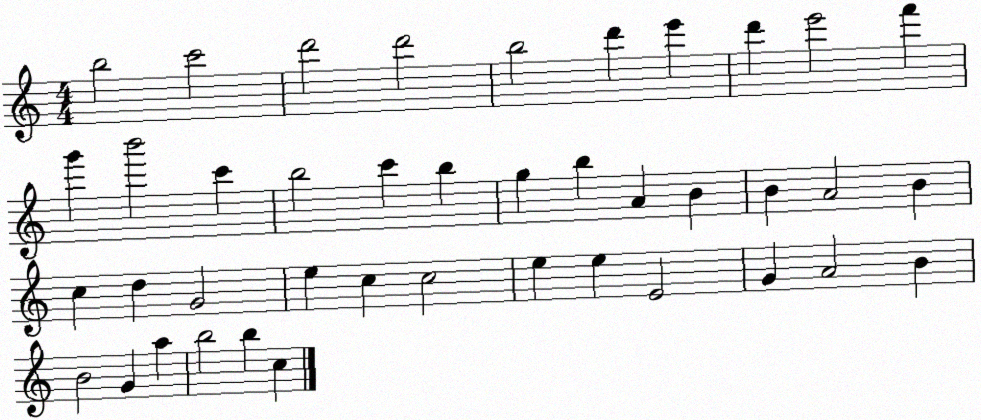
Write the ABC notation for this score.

X:1
T:
M:4/4
L:1/8
K:C
b4 c'4 | d'4 d'4 | b4 d'2 e'2 | d'2 e'4 f'2 |
g'2 b'4 c'2 | b4 c'2 b2 | g2 b2 A2 B2 | B2 A4 B2 |
c2 d2 G4 | e2 c2 c4 | e2 e2 E4 | G2 A4 B2 |
B4 G2 a2 | b4 b2 c2 |]